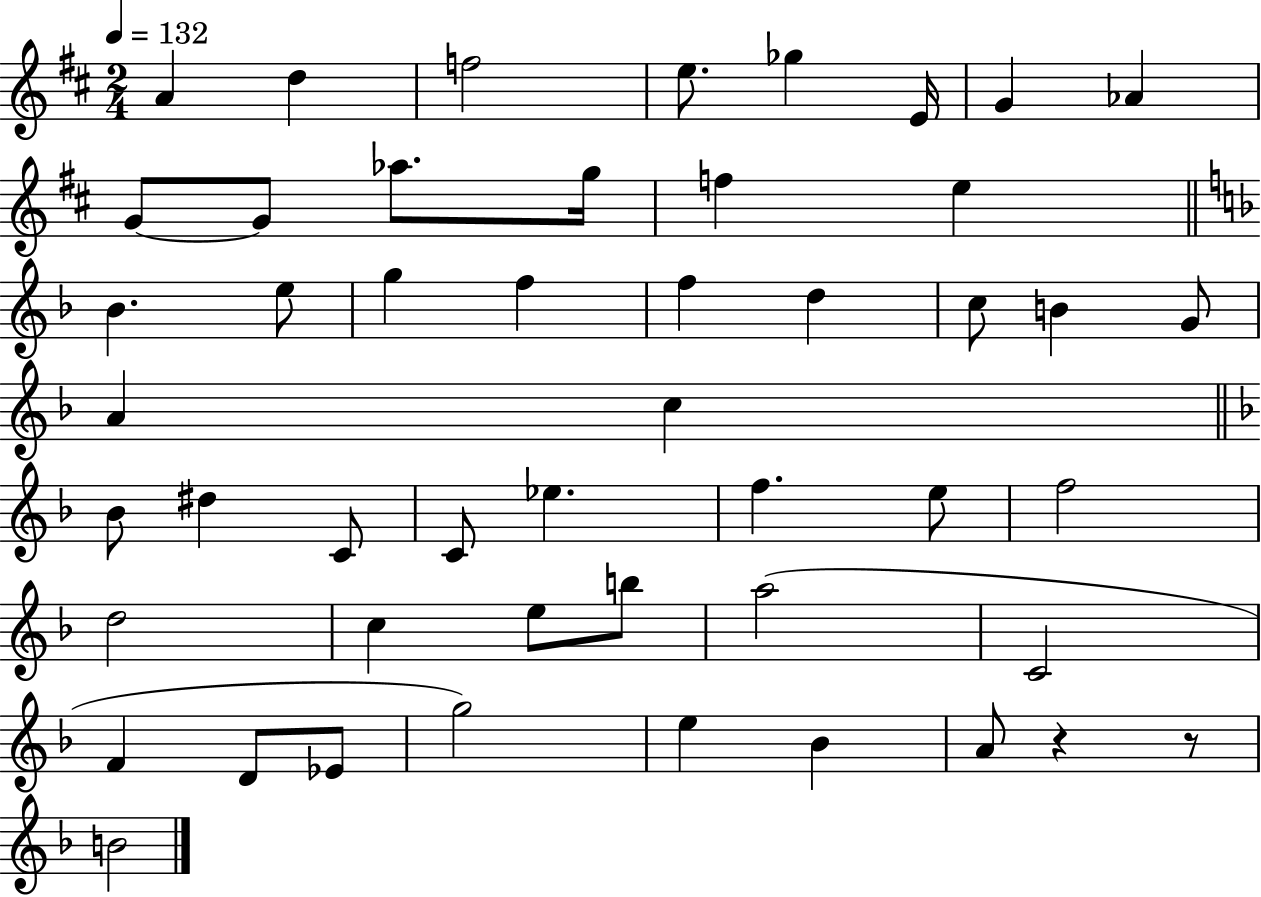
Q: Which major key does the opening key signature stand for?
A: D major